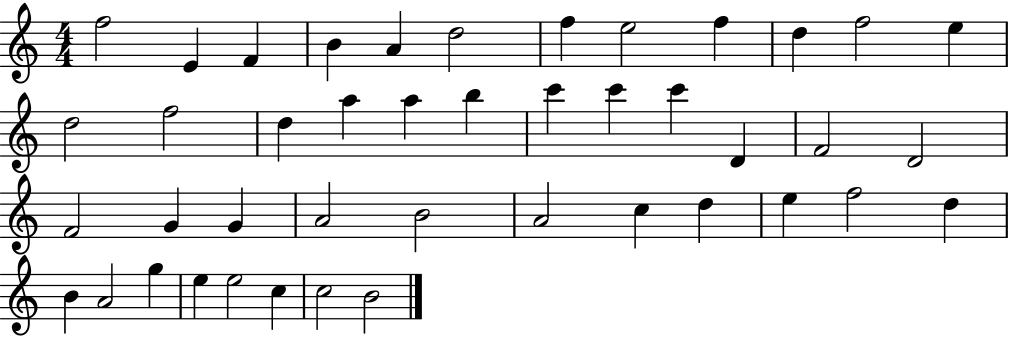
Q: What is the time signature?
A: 4/4